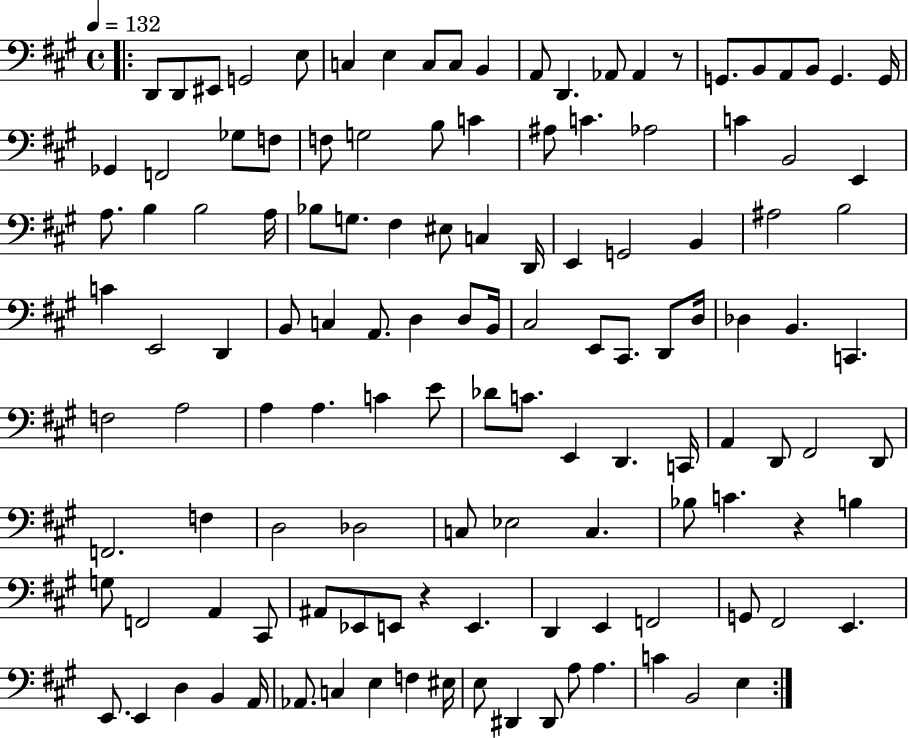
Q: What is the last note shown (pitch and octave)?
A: E3